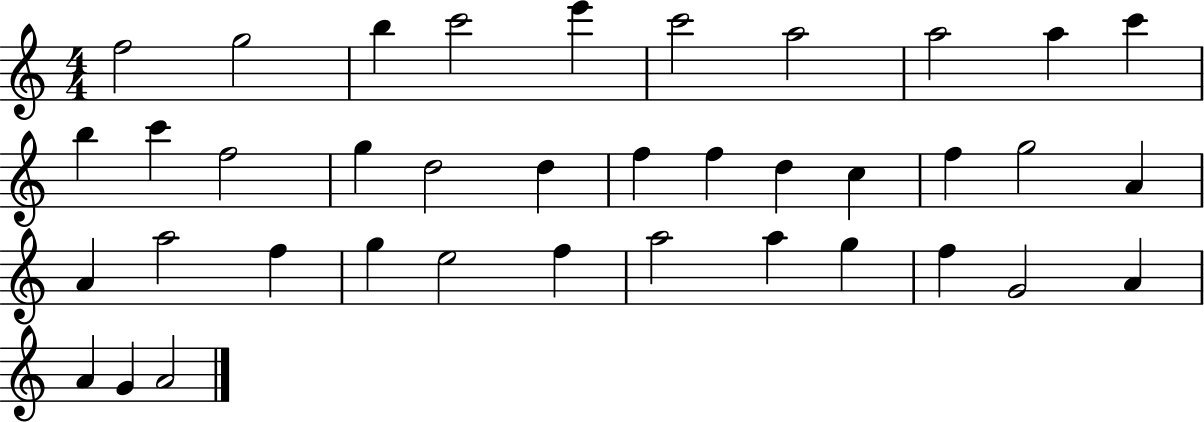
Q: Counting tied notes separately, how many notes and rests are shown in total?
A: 38